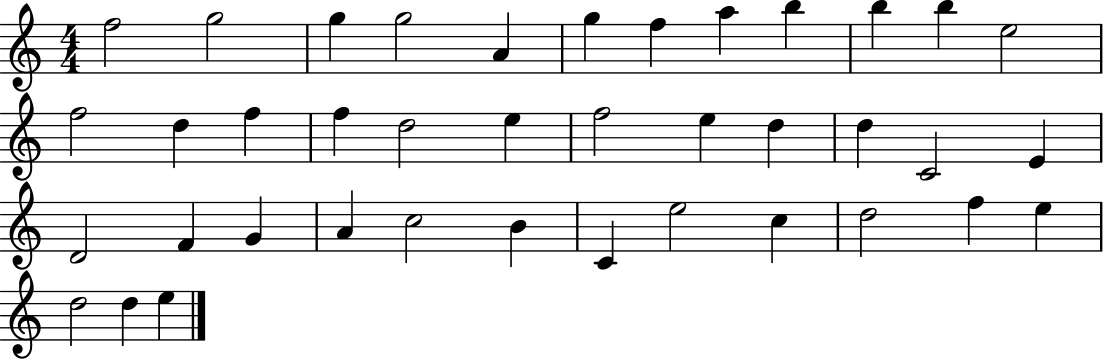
{
  \clef treble
  \numericTimeSignature
  \time 4/4
  \key c \major
  f''2 g''2 | g''4 g''2 a'4 | g''4 f''4 a''4 b''4 | b''4 b''4 e''2 | \break f''2 d''4 f''4 | f''4 d''2 e''4 | f''2 e''4 d''4 | d''4 c'2 e'4 | \break d'2 f'4 g'4 | a'4 c''2 b'4 | c'4 e''2 c''4 | d''2 f''4 e''4 | \break d''2 d''4 e''4 | \bar "|."
}